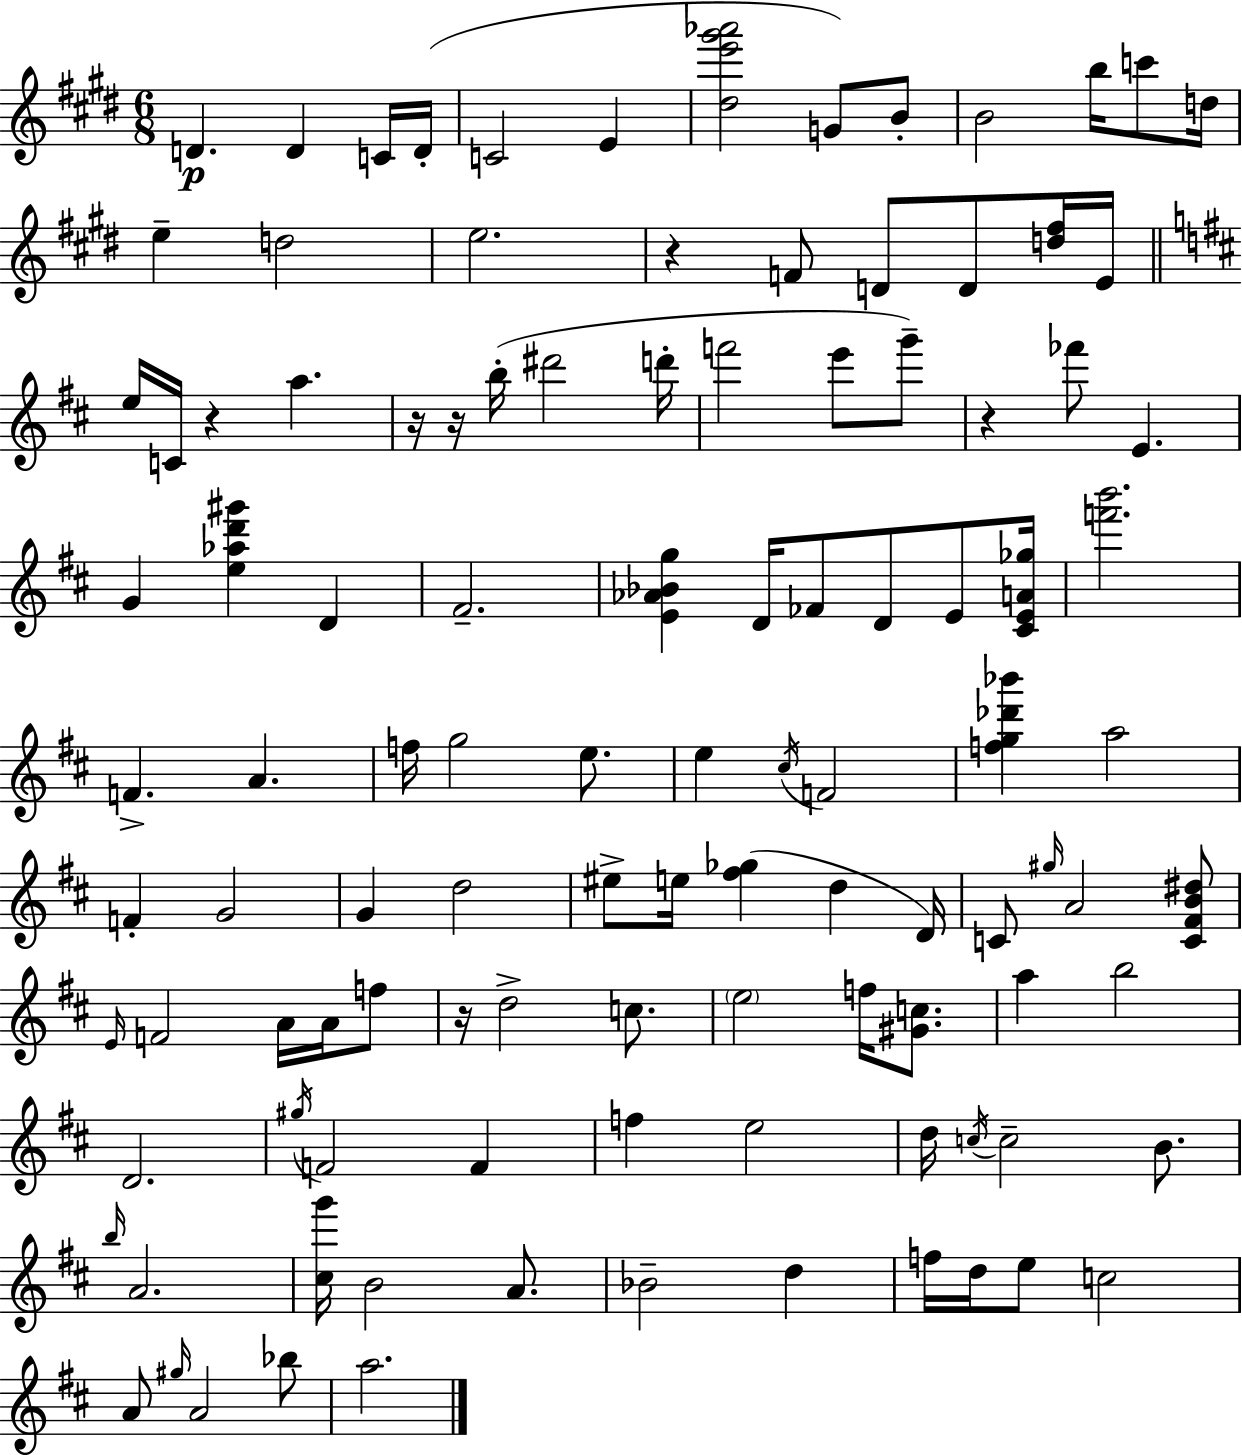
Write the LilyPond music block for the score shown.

{
  \clef treble
  \numericTimeSignature
  \time 6/8
  \key e \major
  d'4.\p d'4 c'16 d'16-.( | c'2 e'4 | <dis'' e''' gis''' aes'''>2 g'8) b'8-. | b'2 b''16 c'''8 d''16 | \break e''4-- d''2 | e''2. | r4 f'8 d'8 d'8 <d'' fis''>16 e'16 | \bar "||" \break \key d \major e''16 c'16 r4 a''4. | r16 r16 b''16-.( dis'''2 d'''16-. | f'''2 e'''8 g'''8--) | r4 fes'''8 e'4. | \break g'4 <e'' aes'' d''' gis'''>4 d'4 | fis'2.-- | <e' aes' bes' g''>4 d'16 fes'8 d'8 e'8 <cis' e' a' ges''>16 | <f''' b'''>2. | \break f'4.-> a'4. | f''16 g''2 e''8. | e''4 \acciaccatura { cis''16 } f'2 | <f'' g'' des''' bes'''>4 a''2 | \break f'4-. g'2 | g'4 d''2 | eis''8-> e''16 <fis'' ges''>4( d''4 d'16) | c'8 \grace { gis''16 } a'2 <c' fis' b' dis''>8 | \break \grace { e'16 } f'2 a'16 a'16 f''8 | r16 d''2-> c''8. | \parenthesize e''2 f''16 <gis' c''>8. | a''4 b''2 | \break d'2. | \acciaccatura { gis''16 } f'2 f'4 | f''4 e''2 | d''16 \acciaccatura { c''16 } c''2-- b'8. | \break \grace { b''16 } a'2. | <cis'' g'''>16 b'2 a'8. | bes'2-- d''4 | f''16 d''16 e''8 c''2 | \break a'8 \grace { gis''16 } a'2 bes''8 | a''2. | \bar "|."
}